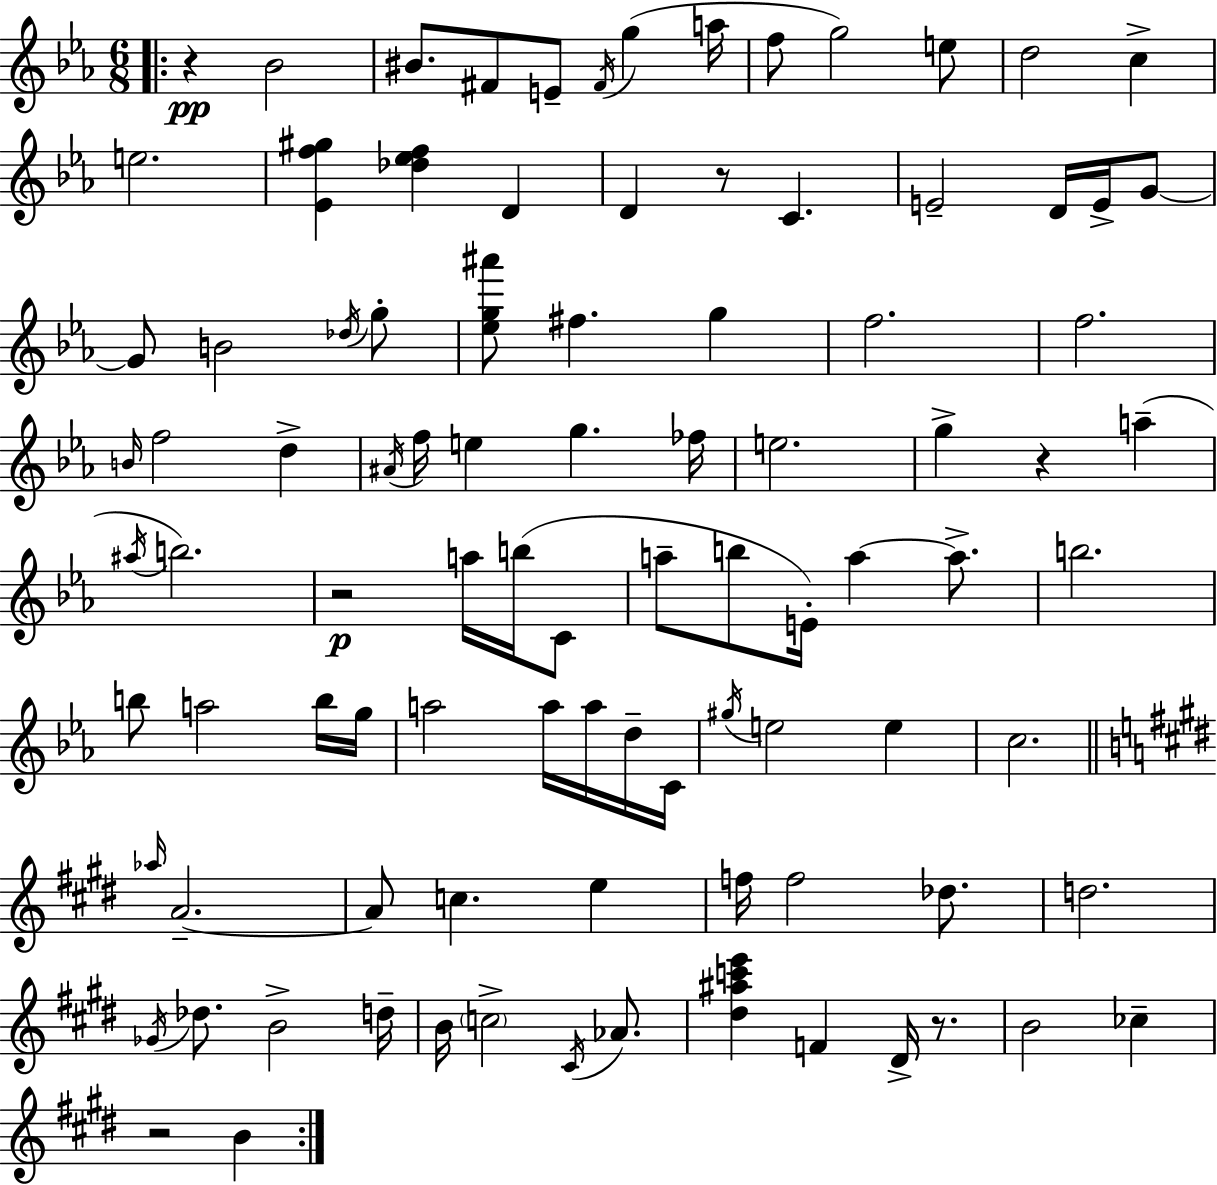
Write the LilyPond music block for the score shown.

{
  \clef treble
  \numericTimeSignature
  \time 6/8
  \key c \minor
  \repeat volta 2 { \bar ".|:" r4\pp bes'2 | bis'8. fis'8 e'8-- \acciaccatura { fis'16 } g''4( a''16 | f''8 g''2) e''8 | d''2 c''4-> | \break e''2. | <ees' f'' gis''>4 <des'' ees'' f''>4 d'4 | d'4 r8 c'4. | e'2-- d'16 e'16-> g'8~ | \break g'8 b'2 \acciaccatura { des''16 } g''8-. | <ees'' g'' ais'''>8 fis''4. g''4 | f''2. | f''2. | \break \grace { b'16 } f''2 d''4-> | \acciaccatura { ais'16 } f''16 e''4 g''4. fes''16 | e''2. | g''4-> r4 a''4--( | \break \acciaccatura { ais''16 } b''2.) | r2\p a''16 b''16( c'8 | a''8-- b''8 e'16-.) a''4~ a''8.-> | b''2. | \break b''8 a''2 b''16 g''16 | a''2 a''16 a''16 d''16-- c'16 | \acciaccatura { gis''16 } e''2 e''4 | c''2. | \break \bar "||" \break \key e \major \grace { aes''16 } a'2.--~ | a'8 c''4. e''4 | f''16 f''2 des''8. | d''2. | \break \acciaccatura { ges'16 } des''8. b'2-> d''16-- | b'16 \parenthesize c''2-> \acciaccatura { cis'16 } aes'8. | <dis'' ais'' c''' e'''>4 f'4 dis'16-> r8. | b'2 ces''4-- | \break r2 b'4 | }
}